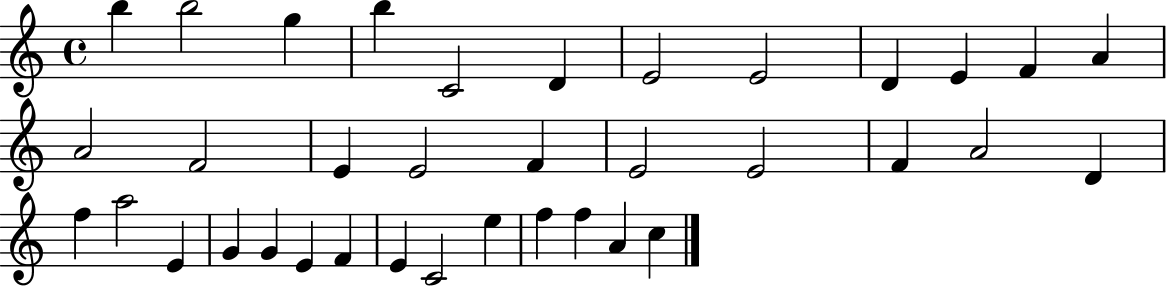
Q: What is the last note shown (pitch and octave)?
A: C5